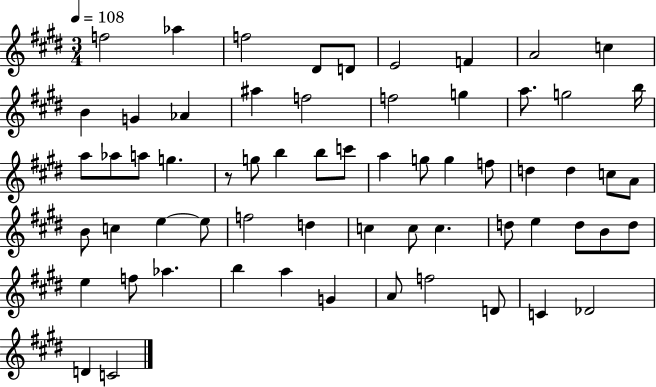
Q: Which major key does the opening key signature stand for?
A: E major